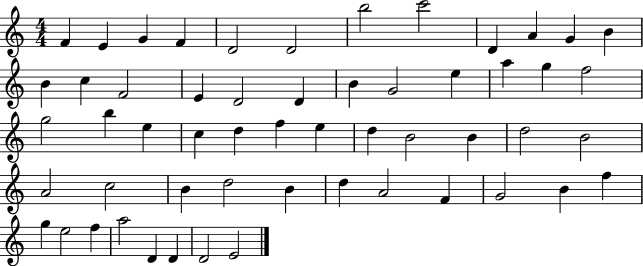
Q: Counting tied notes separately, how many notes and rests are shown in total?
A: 55